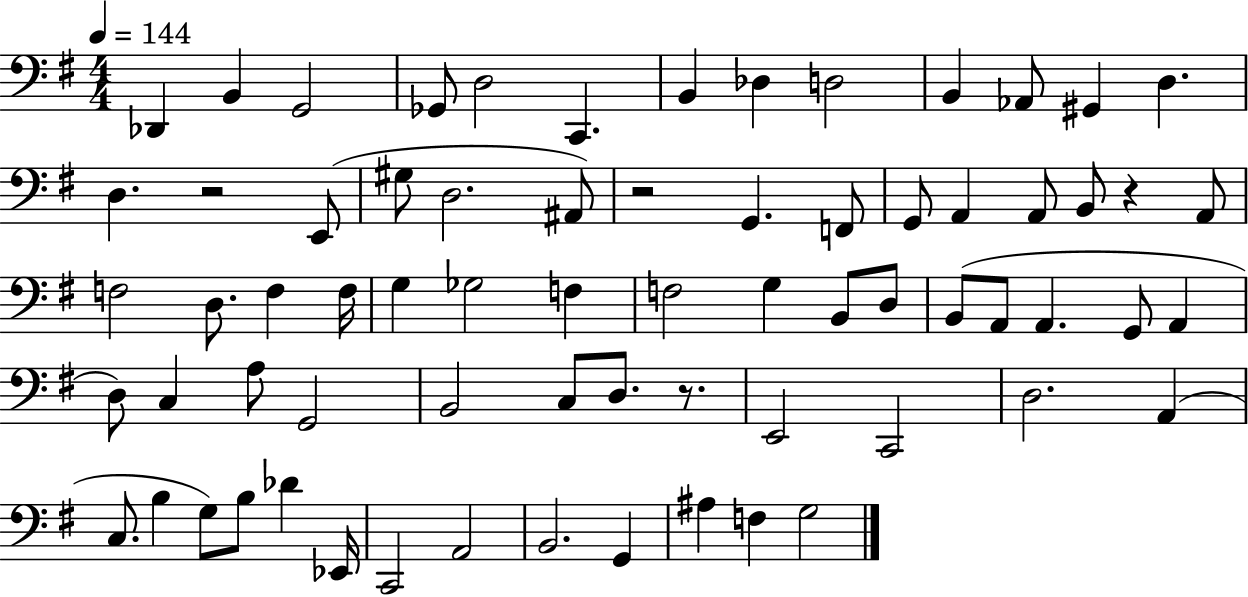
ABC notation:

X:1
T:
M:4/4
L:1/8
Q:1/4=144
K:G clef=bass
_D,,2 B,,2 G,,4 | _G,, D,4 C,,3 | B,,2 _D,2 =D,4 | B,,2 _A,, ^G,,2 D,3 |
D,3 z4 (E,, | ^G, D,6 ^A,,) | z4 G,,3 =F,, | G,, A,,2 A,, B,, z2 A,, |
=F,4 D,3/2 =F,2 =F,/2 | G,2 _G,4 =F,2 | =F,4 G,2 B,, D, | (B,, A,, A,,3 G,, A,,2 |
D,) C,2 A, G,,4 | B,,4 C, D,3/2 z3/2 | E,,4 C,,4 | D,6 (A,,2 |
C,3/2 B,2 G,) B, _D2 _E,,/2 | C,,4 A,,4 | B,,6 G,,2 | ^A,2 =F,2 G,4 |]